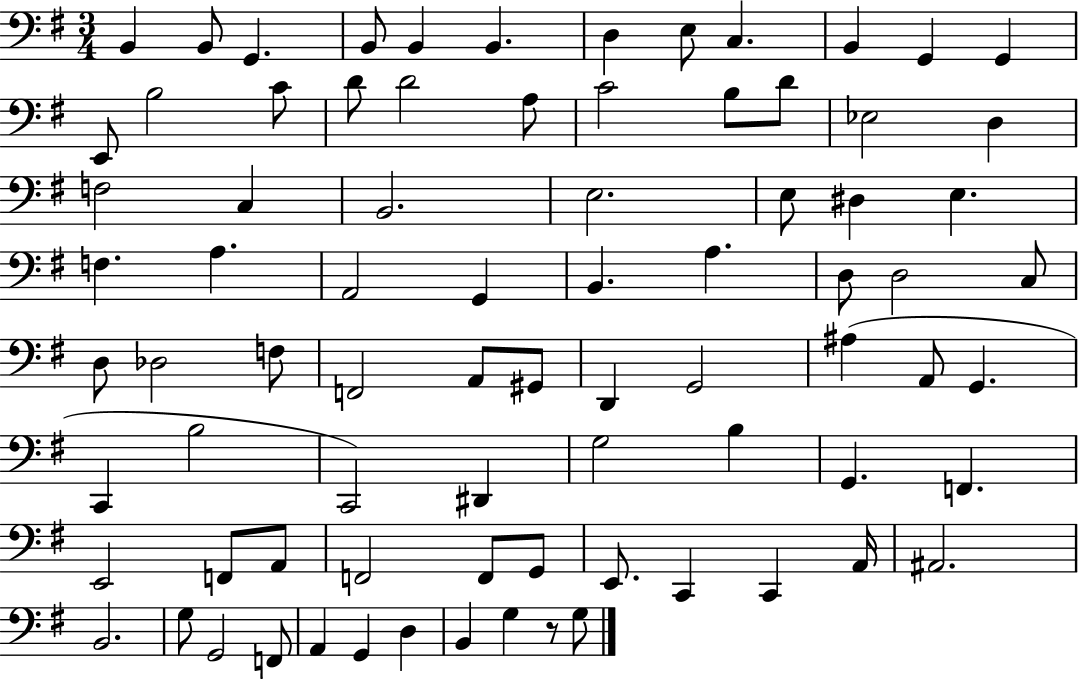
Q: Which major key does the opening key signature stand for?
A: G major